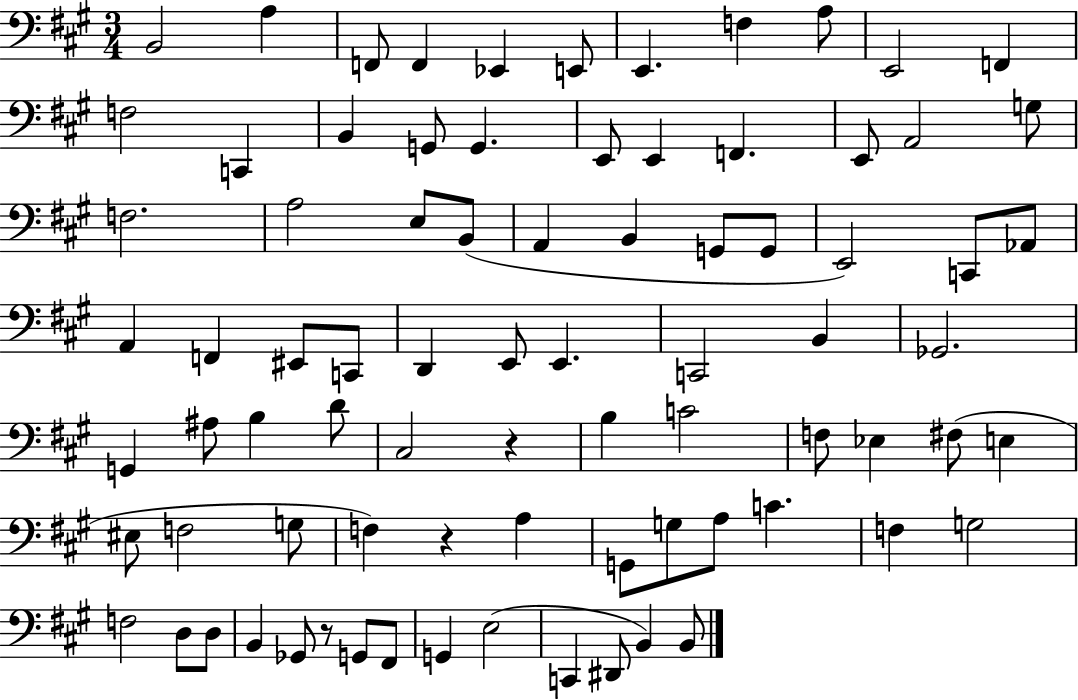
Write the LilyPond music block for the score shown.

{
  \clef bass
  \numericTimeSignature
  \time 3/4
  \key a \major
  b,2 a4 | f,8 f,4 ees,4 e,8 | e,4. f4 a8 | e,2 f,4 | \break f2 c,4 | b,4 g,8 g,4. | e,8 e,4 f,4. | e,8 a,2 g8 | \break f2. | a2 e8 b,8( | a,4 b,4 g,8 g,8 | e,2) c,8 aes,8 | \break a,4 f,4 eis,8 c,8 | d,4 e,8 e,4. | c,2 b,4 | ges,2. | \break g,4 ais8 b4 d'8 | cis2 r4 | b4 c'2 | f8 ees4 fis8( e4 | \break eis8 f2 g8 | f4) r4 a4 | g,8 g8 a8 c'4. | f4 g2 | \break f2 d8 d8 | b,4 ges,8 r8 g,8 fis,8 | g,4 e2( | c,4 dis,8 b,4) b,8 | \break \bar "|."
}